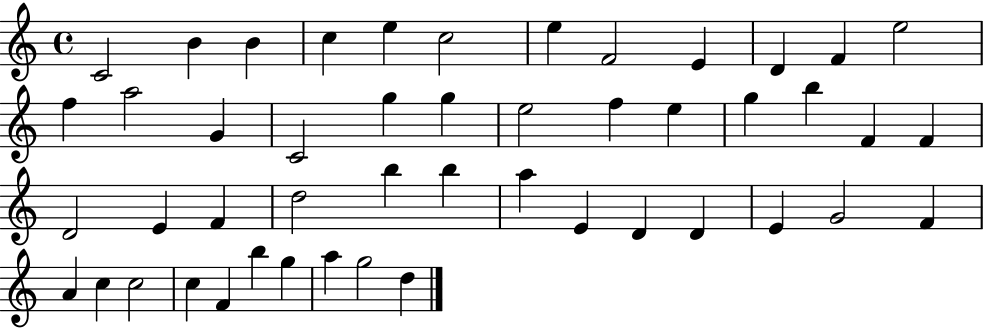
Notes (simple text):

C4/h B4/q B4/q C5/q E5/q C5/h E5/q F4/h E4/q D4/q F4/q E5/h F5/q A5/h G4/q C4/h G5/q G5/q E5/h F5/q E5/q G5/q B5/q F4/q F4/q D4/h E4/q F4/q D5/h B5/q B5/q A5/q E4/q D4/q D4/q E4/q G4/h F4/q A4/q C5/q C5/h C5/q F4/q B5/q G5/q A5/q G5/h D5/q